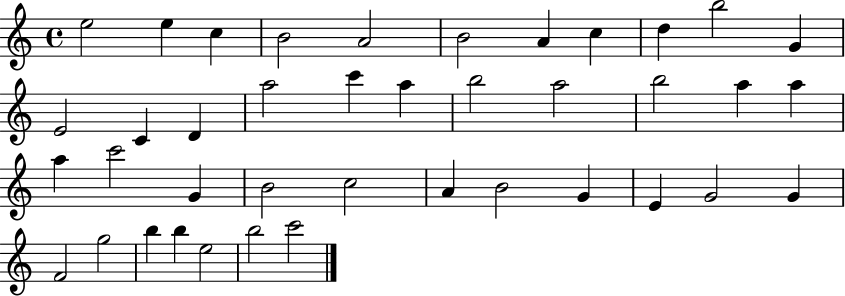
{
  \clef treble
  \time 4/4
  \defaultTimeSignature
  \key c \major
  e''2 e''4 c''4 | b'2 a'2 | b'2 a'4 c''4 | d''4 b''2 g'4 | \break e'2 c'4 d'4 | a''2 c'''4 a''4 | b''2 a''2 | b''2 a''4 a''4 | \break a''4 c'''2 g'4 | b'2 c''2 | a'4 b'2 g'4 | e'4 g'2 g'4 | \break f'2 g''2 | b''4 b''4 e''2 | b''2 c'''2 | \bar "|."
}